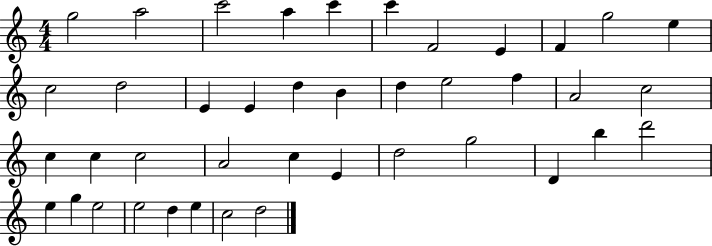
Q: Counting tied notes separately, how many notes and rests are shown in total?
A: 41